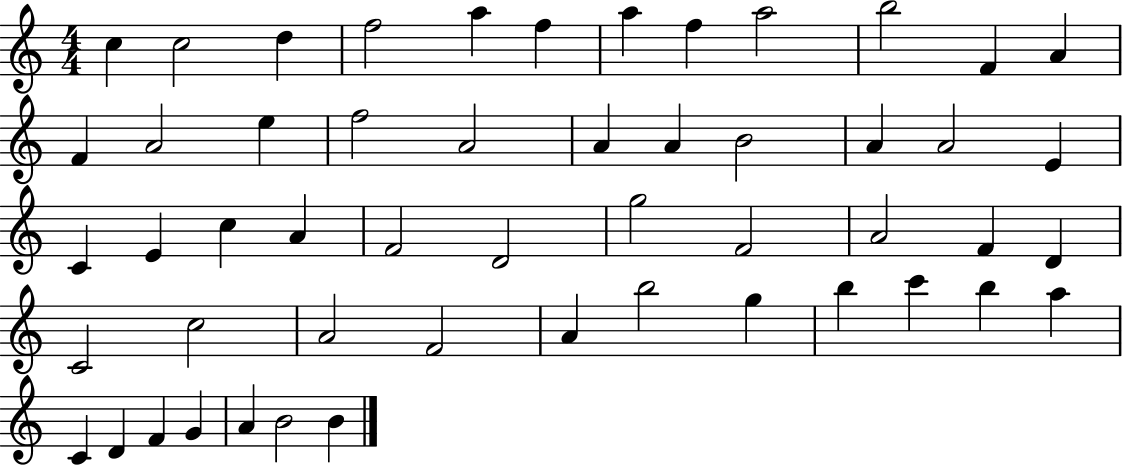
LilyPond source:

{
  \clef treble
  \numericTimeSignature
  \time 4/4
  \key c \major
  c''4 c''2 d''4 | f''2 a''4 f''4 | a''4 f''4 a''2 | b''2 f'4 a'4 | \break f'4 a'2 e''4 | f''2 a'2 | a'4 a'4 b'2 | a'4 a'2 e'4 | \break c'4 e'4 c''4 a'4 | f'2 d'2 | g''2 f'2 | a'2 f'4 d'4 | \break c'2 c''2 | a'2 f'2 | a'4 b''2 g''4 | b''4 c'''4 b''4 a''4 | \break c'4 d'4 f'4 g'4 | a'4 b'2 b'4 | \bar "|."
}